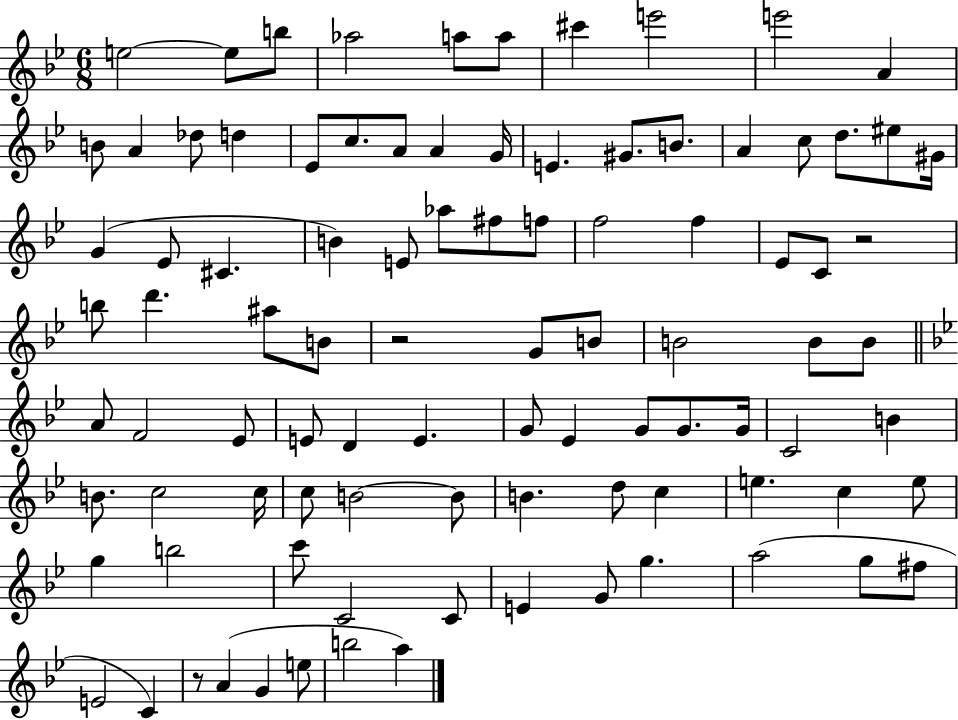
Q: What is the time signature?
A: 6/8